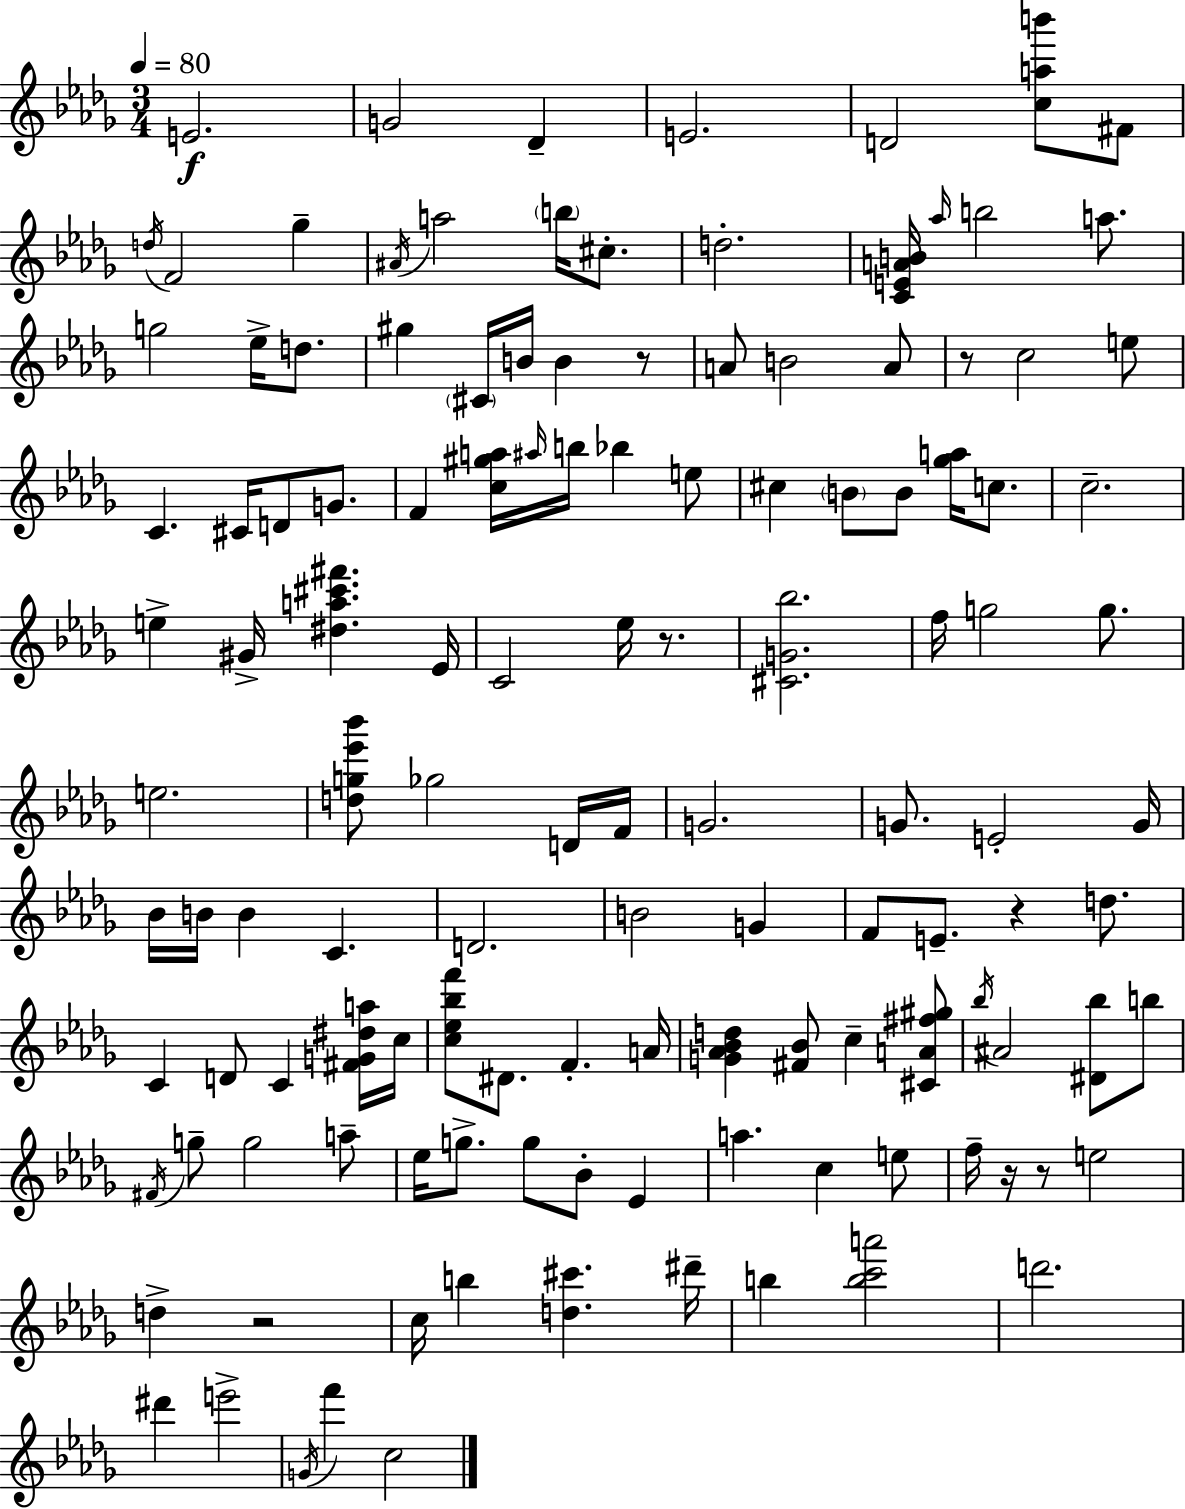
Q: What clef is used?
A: treble